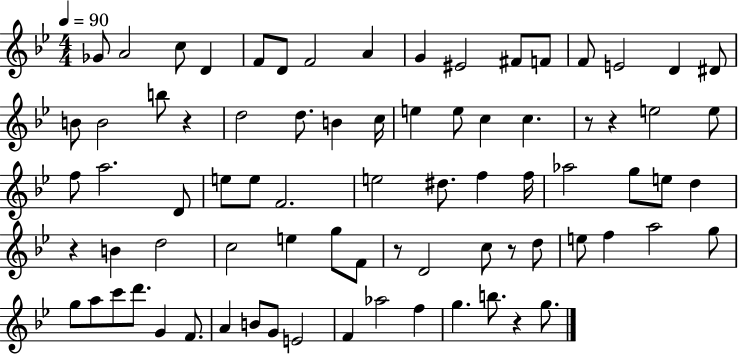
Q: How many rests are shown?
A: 7